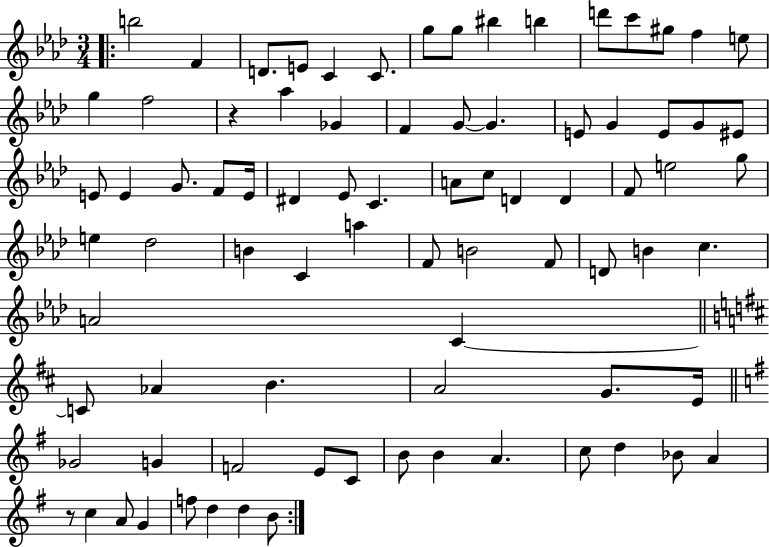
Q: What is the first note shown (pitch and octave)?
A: B5